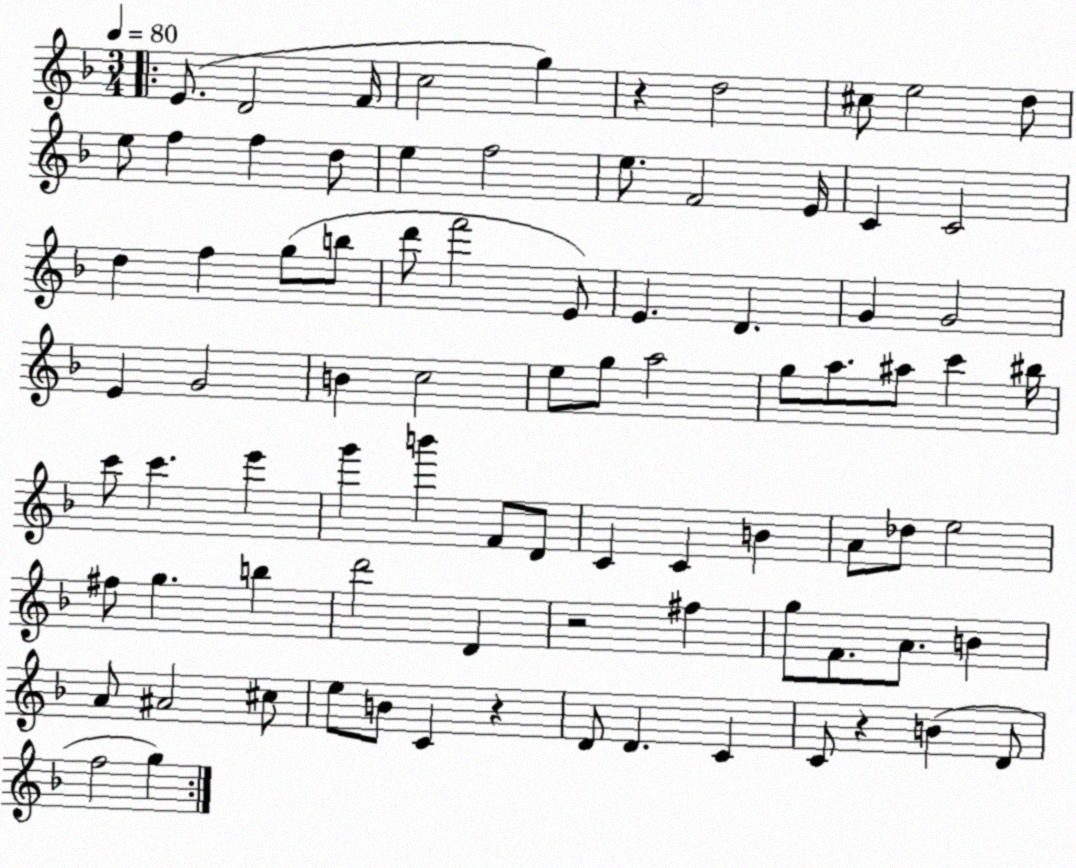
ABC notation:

X:1
T:
M:3/4
L:1/8
Q:1/4=80
K:F
|: (E3/2 D4 F/2 | c4 g2) | z2 d4 | ^c e4 d |
e f2 f2 d | e2 f4 | e3/2 F4 E/2 | C2 C4 |
d2 f2 (g =b | d' f'4 E) | E3 D3 | G2 G4 |
E2 G4 | =B2 c4 | e g a4 | g a3/2 ^a c'2 ^b/2 |
c' c'3 e'2 | g'2 =b'2 F D | C2 C2 =B2 | A _d e4 |
^f g3 =b2 | d'4 D2 | z4 ^f2 | g F3/2 A3/2 =B2 |
A ^A4 ^c | e =B C2 z2 | D D3 C2 | C z2 (=B2 D |
f4 g2) :|